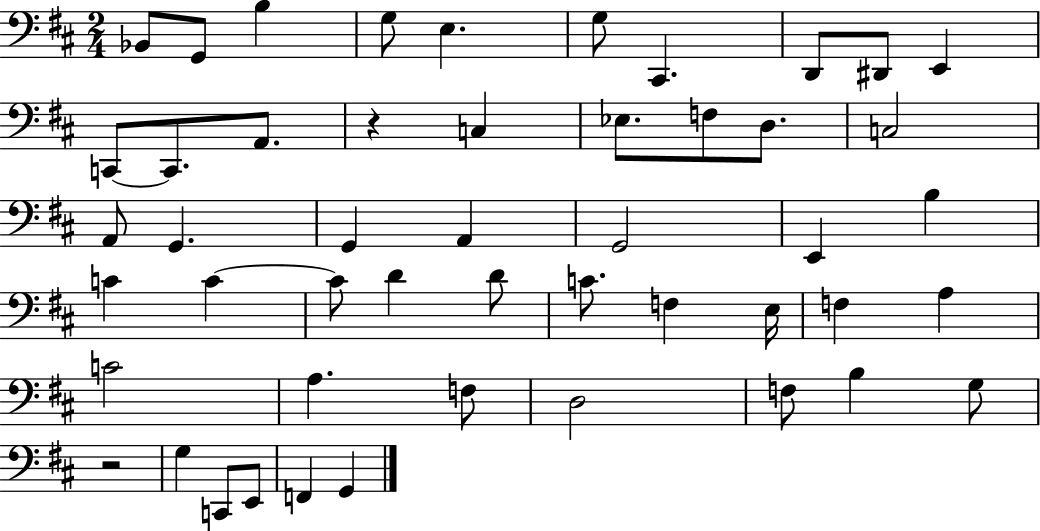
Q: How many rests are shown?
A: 2